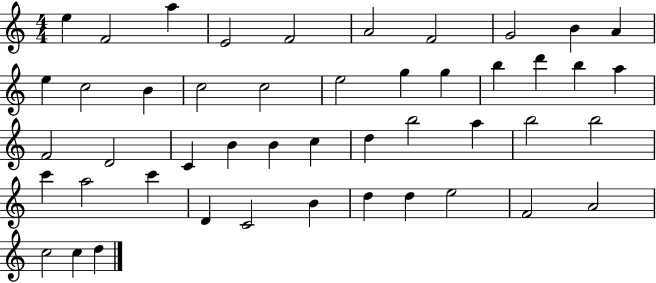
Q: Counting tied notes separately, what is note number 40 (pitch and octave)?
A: D5